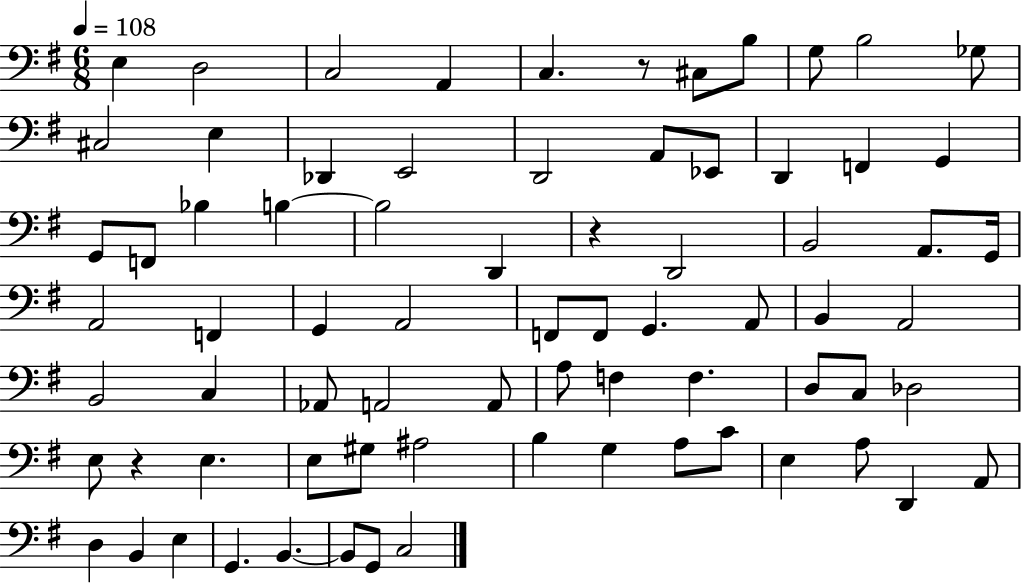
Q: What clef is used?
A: bass